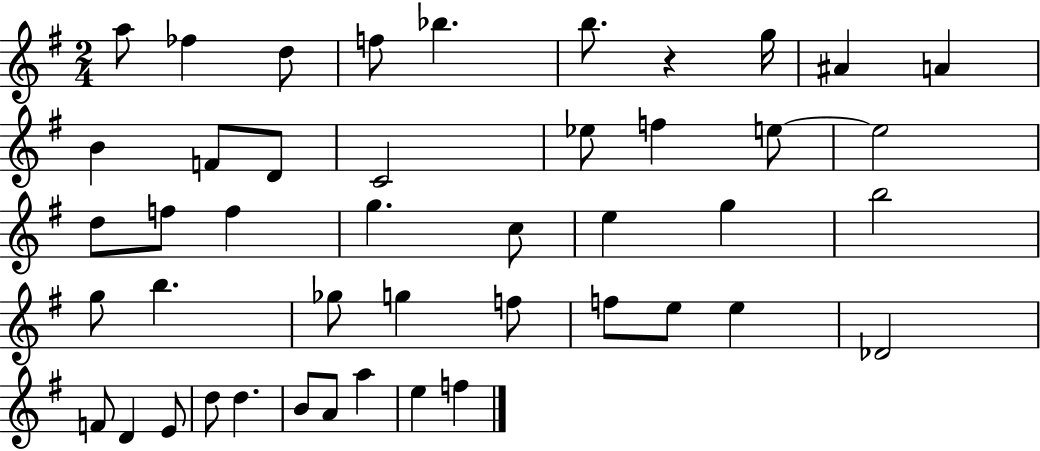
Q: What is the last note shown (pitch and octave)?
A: F5